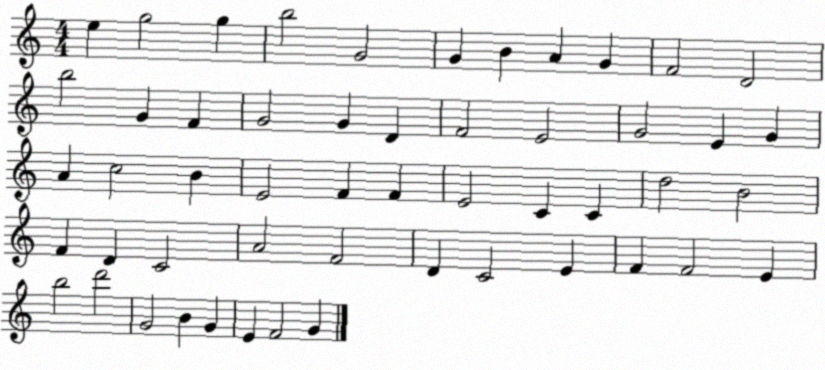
X:1
T:
M:4/4
L:1/8
K:C
e2 g4 g2 | b4 G4 | G2 B2 A2 G2 | F4 D4 |
b4 G2 F2 | G4 G2 D2 | F4 E4 | G4 E2 G2 |
A2 c4 B2 | E4 F2 F2 | E4 C2 C2 | d4 B4 |
F2 D2 C4 | A4 F4 | D2 C4 E2 | F2 F4 E2 |
b4 d'4 | G4 B2 G2 | E2 F4 G2 |]